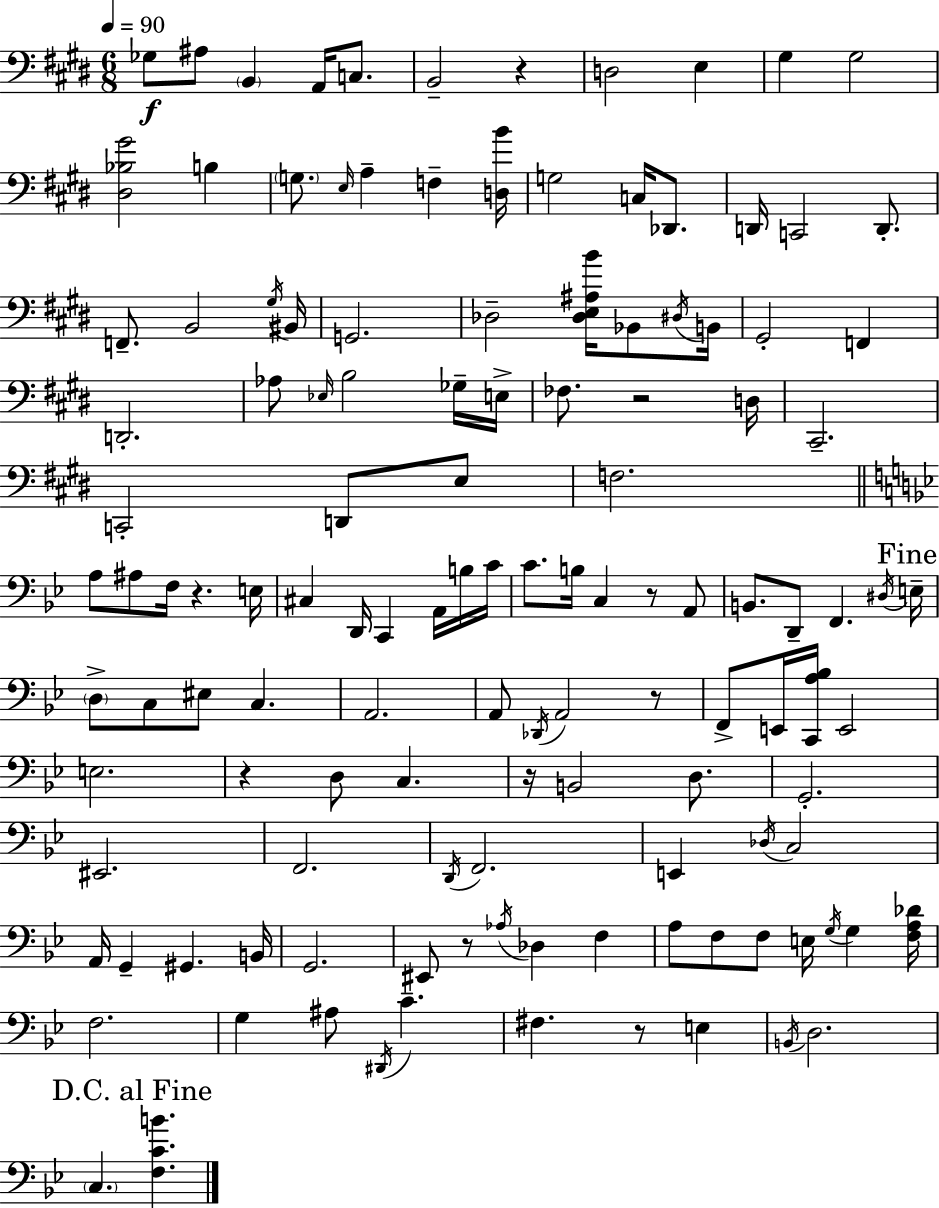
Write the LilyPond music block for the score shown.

{
  \clef bass
  \numericTimeSignature
  \time 6/8
  \key e \major
  \tempo 4 = 90
  ges8\f ais8 \parenthesize b,4 a,16 c8. | b,2-- r4 | d2 e4 | gis4 gis2 | \break <dis bes gis'>2 b4 | \parenthesize g8. \grace { e16 } a4-- f4-- <d b'>16 | g2 c16 des,8. | d,16 c,2 d,8.-. | \break f,8.-- b,2 \acciaccatura { gis16 } bis,16 | g,2. | des2-- <des e ais b'>16 bes,8 \acciaccatura { dis16 } b,16 | gis,2-. f,4 | \break d,2.-. | aes8 \grace { ees16 } b2 ges16-- e16-> | fes8. r2 d16 | cis,2.-- | \break c,2-. d,8 e8 | f2. | \bar "||" \break \key bes \major a8 ais8 f16 r4. e16 | cis4 d,16 c,4 a,16 b16 c'16 | c'8. b16 c4 r8 a,8 | b,8. d,8-- f,4. \acciaccatura { dis16 } e16-- | \break \once \override Score.RehearsalMark.break-visibility = #begin-of-line-invisible \once \override Score.RehearsalMark.self-alignment-X = #RIGHT \mark "Fine" \parenthesize d8-> c8 eis8 c4. | a,2. | a,8 \acciaccatura { des,16 } a,2 r8 | f,8-> e,16 <c, a bes>16 e,2 | \break e2. | r4 d8 c4. | r16 b,2 d8. | g,2.-. | \break eis,2. | f,2. | \acciaccatura { d,16 } f,2. | e,4 \acciaccatura { des16 } c2 | \break a,16 g,4-- gis,4. b,16 | g,2. | eis,8 r8 \acciaccatura { aes16 } des4 f4 | a8 f8 f8 e16 \acciaccatura { g16 } g4 <f a des'>16 | \break f2. | g4 ais8 \acciaccatura { dis,16 } c'4.-- | fis4. r8 e4 | \acciaccatura { b,16 } d2. | \break \parenthesize c4. <f c' b'>4. | \once \override Score.RehearsalMark.break-visibility = #begin-of-line-invisible \once \override Score.RehearsalMark.self-alignment-X = #RIGHT \mark "D.C. al Fine" \bar "|."
}